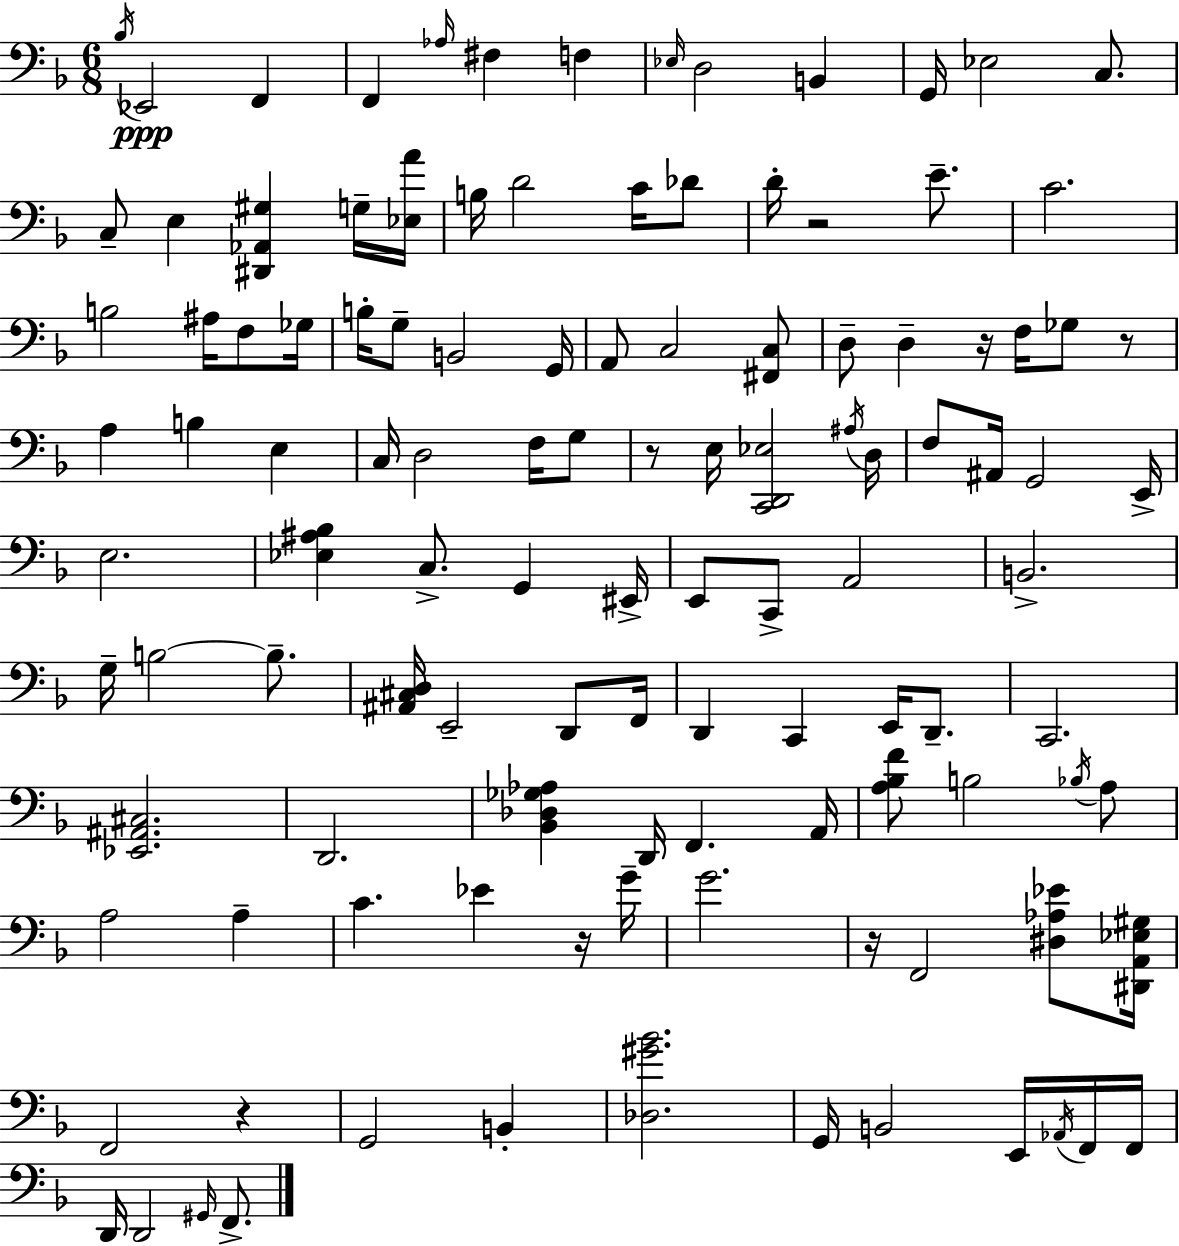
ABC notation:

X:1
T:
M:6/8
L:1/8
K:F clef=bass
{/B,/2} !ppp!_E,,4 F,,2 | F,,2 {_A,/2} ^F,2 =F,2 | {_E,/2} D,4 =B,,2 | G,,/2 _E,4 C,3/2 |
!tenuto!C, E,2 [^D,,_A,,^G,]2 !tenuto!=G,/2 [_E,=A]/2 | =B,/2 D4 C/2 _D | .D/2 z4 !tenuto!E3/2 | C6 |
=B,4 ^A,/2 F, _G,/2 | .=B,/2 !tenuto!G, =B,,4 G,,/2 | A,, C,4 [^F,,C,] | !tenuto!D, !tenuto!D,2 z/2 F,/2 _G, z |
A,2 =B,2 E,2 | C,/2 D,4 F,/2 G, | z E,/2 [C,,D,,_E,]4 {/^A,/2} D,/2 | F, ^A,,/2 G,,4 !accent!E,,/2 |
E,6 | [_E,^A,B,]2 !accent!C,3/2 G,,2 !accent!^E,,/2 | E,, !accent!C,, A,,4 | !accent!=B,,6 |
!tenuto!G,/2 =B,4- !tenuto!=B,3/2 | [^A,,^C,D,]/2 !tenuto!E,,4 D,, F,,/2 | D,,2 C,,2 E,,/2 !tenuto!D,,3/2 | C,,6 |
[_E,,^A,,^C,]6 | D,,6 | [B,,_D,_G,_A,]2 =D,,/2 F,,3 =A,,/2 | [A,B,F] =B,4 {/_B,/2} A, |
A,4 !tenuto!A,2 | C3 _E2 z/2 !tenuto!G/2 | G6 | z/2 F,,4 [^D,_A,_E] [^D,,=A,,_E,^G,]/2 |
F,,4 z2 | G,,4 .=B,,2 | [_D,^GB]6 | G,,/2 =B,,4 E,,/2 {/_A,,/2} F,,/2 F,,/2 |
D,,/2 D,,4 {^G,,/2} !accent!F,,3/2 |]